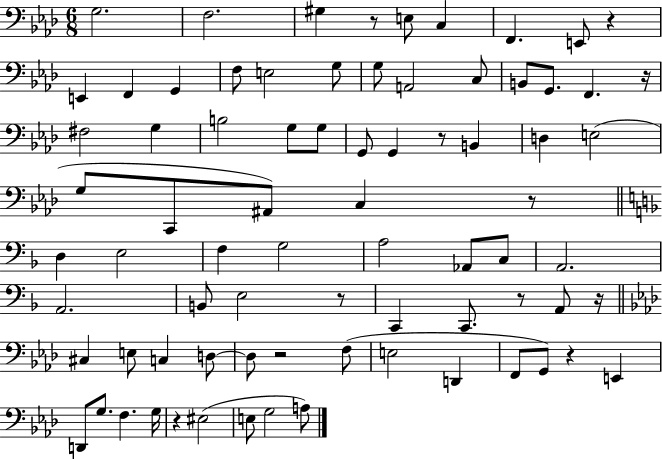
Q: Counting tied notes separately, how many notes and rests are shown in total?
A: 77